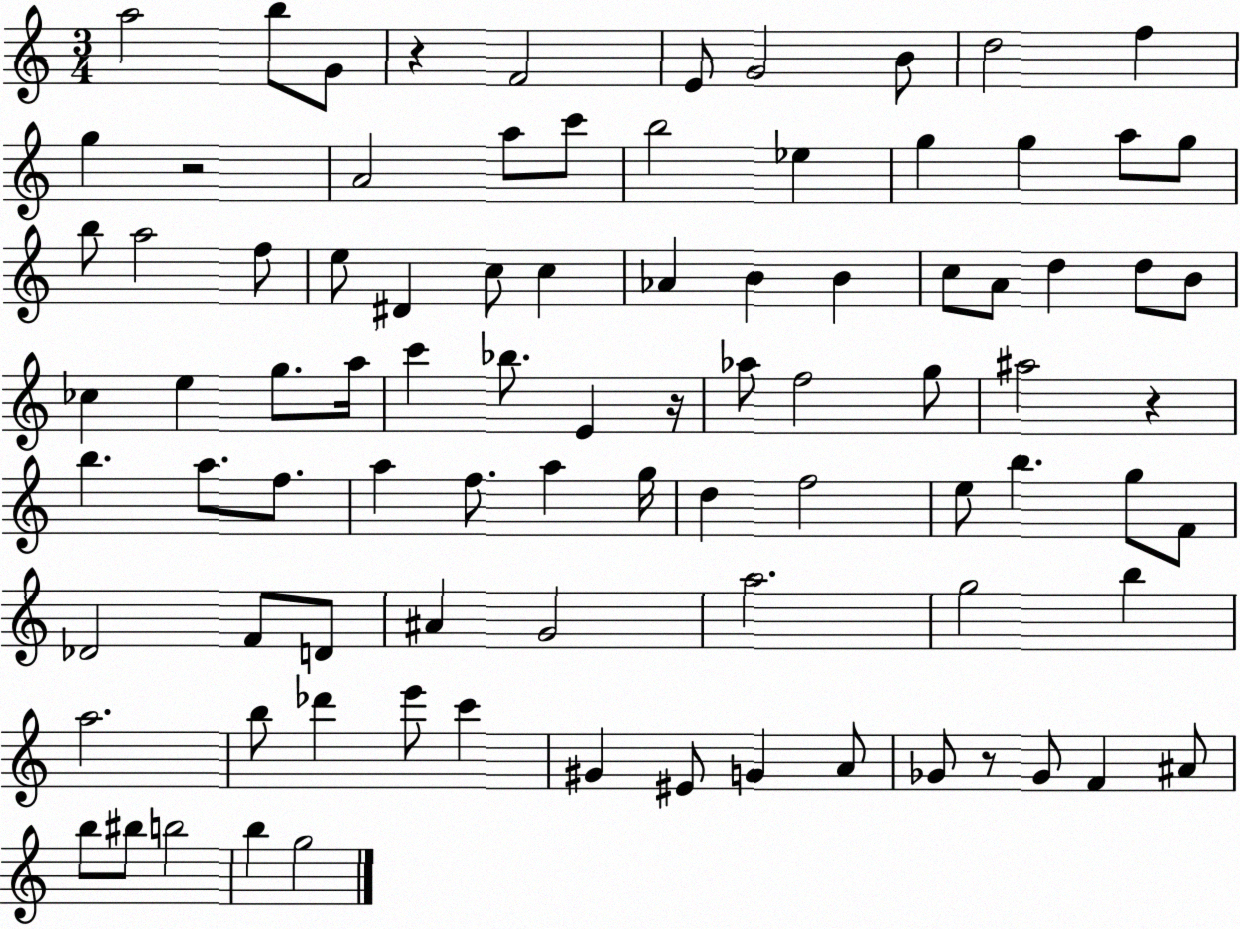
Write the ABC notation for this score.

X:1
T:
M:3/4
L:1/8
K:C
a4 b G | z2 F4 | E G4 B | d4 f2 |
g2 z4 | A4 a c' | b4 _e2 | g2 g2 a g |
b a4 f | e ^D2 c c2 | _A2 B2 B2 | c A d2 d B |
_c2 e2 g3/2 a/2 | c'2 _b3/2 E2 z/2 | _a f4 g | ^a4 z2 |
b3 a3/2 f3/2 | a2 f3/2 a2 g/2 | d2 f4 | e b3 g F |
_D4 F =D | ^A2 G4 | a6 | g4 b2 |
a6 | b _d'2 e' c'2 | ^G2 ^E =G2 A | _G z _G F2 ^A |
b ^b =b4 | b2 g4 |]